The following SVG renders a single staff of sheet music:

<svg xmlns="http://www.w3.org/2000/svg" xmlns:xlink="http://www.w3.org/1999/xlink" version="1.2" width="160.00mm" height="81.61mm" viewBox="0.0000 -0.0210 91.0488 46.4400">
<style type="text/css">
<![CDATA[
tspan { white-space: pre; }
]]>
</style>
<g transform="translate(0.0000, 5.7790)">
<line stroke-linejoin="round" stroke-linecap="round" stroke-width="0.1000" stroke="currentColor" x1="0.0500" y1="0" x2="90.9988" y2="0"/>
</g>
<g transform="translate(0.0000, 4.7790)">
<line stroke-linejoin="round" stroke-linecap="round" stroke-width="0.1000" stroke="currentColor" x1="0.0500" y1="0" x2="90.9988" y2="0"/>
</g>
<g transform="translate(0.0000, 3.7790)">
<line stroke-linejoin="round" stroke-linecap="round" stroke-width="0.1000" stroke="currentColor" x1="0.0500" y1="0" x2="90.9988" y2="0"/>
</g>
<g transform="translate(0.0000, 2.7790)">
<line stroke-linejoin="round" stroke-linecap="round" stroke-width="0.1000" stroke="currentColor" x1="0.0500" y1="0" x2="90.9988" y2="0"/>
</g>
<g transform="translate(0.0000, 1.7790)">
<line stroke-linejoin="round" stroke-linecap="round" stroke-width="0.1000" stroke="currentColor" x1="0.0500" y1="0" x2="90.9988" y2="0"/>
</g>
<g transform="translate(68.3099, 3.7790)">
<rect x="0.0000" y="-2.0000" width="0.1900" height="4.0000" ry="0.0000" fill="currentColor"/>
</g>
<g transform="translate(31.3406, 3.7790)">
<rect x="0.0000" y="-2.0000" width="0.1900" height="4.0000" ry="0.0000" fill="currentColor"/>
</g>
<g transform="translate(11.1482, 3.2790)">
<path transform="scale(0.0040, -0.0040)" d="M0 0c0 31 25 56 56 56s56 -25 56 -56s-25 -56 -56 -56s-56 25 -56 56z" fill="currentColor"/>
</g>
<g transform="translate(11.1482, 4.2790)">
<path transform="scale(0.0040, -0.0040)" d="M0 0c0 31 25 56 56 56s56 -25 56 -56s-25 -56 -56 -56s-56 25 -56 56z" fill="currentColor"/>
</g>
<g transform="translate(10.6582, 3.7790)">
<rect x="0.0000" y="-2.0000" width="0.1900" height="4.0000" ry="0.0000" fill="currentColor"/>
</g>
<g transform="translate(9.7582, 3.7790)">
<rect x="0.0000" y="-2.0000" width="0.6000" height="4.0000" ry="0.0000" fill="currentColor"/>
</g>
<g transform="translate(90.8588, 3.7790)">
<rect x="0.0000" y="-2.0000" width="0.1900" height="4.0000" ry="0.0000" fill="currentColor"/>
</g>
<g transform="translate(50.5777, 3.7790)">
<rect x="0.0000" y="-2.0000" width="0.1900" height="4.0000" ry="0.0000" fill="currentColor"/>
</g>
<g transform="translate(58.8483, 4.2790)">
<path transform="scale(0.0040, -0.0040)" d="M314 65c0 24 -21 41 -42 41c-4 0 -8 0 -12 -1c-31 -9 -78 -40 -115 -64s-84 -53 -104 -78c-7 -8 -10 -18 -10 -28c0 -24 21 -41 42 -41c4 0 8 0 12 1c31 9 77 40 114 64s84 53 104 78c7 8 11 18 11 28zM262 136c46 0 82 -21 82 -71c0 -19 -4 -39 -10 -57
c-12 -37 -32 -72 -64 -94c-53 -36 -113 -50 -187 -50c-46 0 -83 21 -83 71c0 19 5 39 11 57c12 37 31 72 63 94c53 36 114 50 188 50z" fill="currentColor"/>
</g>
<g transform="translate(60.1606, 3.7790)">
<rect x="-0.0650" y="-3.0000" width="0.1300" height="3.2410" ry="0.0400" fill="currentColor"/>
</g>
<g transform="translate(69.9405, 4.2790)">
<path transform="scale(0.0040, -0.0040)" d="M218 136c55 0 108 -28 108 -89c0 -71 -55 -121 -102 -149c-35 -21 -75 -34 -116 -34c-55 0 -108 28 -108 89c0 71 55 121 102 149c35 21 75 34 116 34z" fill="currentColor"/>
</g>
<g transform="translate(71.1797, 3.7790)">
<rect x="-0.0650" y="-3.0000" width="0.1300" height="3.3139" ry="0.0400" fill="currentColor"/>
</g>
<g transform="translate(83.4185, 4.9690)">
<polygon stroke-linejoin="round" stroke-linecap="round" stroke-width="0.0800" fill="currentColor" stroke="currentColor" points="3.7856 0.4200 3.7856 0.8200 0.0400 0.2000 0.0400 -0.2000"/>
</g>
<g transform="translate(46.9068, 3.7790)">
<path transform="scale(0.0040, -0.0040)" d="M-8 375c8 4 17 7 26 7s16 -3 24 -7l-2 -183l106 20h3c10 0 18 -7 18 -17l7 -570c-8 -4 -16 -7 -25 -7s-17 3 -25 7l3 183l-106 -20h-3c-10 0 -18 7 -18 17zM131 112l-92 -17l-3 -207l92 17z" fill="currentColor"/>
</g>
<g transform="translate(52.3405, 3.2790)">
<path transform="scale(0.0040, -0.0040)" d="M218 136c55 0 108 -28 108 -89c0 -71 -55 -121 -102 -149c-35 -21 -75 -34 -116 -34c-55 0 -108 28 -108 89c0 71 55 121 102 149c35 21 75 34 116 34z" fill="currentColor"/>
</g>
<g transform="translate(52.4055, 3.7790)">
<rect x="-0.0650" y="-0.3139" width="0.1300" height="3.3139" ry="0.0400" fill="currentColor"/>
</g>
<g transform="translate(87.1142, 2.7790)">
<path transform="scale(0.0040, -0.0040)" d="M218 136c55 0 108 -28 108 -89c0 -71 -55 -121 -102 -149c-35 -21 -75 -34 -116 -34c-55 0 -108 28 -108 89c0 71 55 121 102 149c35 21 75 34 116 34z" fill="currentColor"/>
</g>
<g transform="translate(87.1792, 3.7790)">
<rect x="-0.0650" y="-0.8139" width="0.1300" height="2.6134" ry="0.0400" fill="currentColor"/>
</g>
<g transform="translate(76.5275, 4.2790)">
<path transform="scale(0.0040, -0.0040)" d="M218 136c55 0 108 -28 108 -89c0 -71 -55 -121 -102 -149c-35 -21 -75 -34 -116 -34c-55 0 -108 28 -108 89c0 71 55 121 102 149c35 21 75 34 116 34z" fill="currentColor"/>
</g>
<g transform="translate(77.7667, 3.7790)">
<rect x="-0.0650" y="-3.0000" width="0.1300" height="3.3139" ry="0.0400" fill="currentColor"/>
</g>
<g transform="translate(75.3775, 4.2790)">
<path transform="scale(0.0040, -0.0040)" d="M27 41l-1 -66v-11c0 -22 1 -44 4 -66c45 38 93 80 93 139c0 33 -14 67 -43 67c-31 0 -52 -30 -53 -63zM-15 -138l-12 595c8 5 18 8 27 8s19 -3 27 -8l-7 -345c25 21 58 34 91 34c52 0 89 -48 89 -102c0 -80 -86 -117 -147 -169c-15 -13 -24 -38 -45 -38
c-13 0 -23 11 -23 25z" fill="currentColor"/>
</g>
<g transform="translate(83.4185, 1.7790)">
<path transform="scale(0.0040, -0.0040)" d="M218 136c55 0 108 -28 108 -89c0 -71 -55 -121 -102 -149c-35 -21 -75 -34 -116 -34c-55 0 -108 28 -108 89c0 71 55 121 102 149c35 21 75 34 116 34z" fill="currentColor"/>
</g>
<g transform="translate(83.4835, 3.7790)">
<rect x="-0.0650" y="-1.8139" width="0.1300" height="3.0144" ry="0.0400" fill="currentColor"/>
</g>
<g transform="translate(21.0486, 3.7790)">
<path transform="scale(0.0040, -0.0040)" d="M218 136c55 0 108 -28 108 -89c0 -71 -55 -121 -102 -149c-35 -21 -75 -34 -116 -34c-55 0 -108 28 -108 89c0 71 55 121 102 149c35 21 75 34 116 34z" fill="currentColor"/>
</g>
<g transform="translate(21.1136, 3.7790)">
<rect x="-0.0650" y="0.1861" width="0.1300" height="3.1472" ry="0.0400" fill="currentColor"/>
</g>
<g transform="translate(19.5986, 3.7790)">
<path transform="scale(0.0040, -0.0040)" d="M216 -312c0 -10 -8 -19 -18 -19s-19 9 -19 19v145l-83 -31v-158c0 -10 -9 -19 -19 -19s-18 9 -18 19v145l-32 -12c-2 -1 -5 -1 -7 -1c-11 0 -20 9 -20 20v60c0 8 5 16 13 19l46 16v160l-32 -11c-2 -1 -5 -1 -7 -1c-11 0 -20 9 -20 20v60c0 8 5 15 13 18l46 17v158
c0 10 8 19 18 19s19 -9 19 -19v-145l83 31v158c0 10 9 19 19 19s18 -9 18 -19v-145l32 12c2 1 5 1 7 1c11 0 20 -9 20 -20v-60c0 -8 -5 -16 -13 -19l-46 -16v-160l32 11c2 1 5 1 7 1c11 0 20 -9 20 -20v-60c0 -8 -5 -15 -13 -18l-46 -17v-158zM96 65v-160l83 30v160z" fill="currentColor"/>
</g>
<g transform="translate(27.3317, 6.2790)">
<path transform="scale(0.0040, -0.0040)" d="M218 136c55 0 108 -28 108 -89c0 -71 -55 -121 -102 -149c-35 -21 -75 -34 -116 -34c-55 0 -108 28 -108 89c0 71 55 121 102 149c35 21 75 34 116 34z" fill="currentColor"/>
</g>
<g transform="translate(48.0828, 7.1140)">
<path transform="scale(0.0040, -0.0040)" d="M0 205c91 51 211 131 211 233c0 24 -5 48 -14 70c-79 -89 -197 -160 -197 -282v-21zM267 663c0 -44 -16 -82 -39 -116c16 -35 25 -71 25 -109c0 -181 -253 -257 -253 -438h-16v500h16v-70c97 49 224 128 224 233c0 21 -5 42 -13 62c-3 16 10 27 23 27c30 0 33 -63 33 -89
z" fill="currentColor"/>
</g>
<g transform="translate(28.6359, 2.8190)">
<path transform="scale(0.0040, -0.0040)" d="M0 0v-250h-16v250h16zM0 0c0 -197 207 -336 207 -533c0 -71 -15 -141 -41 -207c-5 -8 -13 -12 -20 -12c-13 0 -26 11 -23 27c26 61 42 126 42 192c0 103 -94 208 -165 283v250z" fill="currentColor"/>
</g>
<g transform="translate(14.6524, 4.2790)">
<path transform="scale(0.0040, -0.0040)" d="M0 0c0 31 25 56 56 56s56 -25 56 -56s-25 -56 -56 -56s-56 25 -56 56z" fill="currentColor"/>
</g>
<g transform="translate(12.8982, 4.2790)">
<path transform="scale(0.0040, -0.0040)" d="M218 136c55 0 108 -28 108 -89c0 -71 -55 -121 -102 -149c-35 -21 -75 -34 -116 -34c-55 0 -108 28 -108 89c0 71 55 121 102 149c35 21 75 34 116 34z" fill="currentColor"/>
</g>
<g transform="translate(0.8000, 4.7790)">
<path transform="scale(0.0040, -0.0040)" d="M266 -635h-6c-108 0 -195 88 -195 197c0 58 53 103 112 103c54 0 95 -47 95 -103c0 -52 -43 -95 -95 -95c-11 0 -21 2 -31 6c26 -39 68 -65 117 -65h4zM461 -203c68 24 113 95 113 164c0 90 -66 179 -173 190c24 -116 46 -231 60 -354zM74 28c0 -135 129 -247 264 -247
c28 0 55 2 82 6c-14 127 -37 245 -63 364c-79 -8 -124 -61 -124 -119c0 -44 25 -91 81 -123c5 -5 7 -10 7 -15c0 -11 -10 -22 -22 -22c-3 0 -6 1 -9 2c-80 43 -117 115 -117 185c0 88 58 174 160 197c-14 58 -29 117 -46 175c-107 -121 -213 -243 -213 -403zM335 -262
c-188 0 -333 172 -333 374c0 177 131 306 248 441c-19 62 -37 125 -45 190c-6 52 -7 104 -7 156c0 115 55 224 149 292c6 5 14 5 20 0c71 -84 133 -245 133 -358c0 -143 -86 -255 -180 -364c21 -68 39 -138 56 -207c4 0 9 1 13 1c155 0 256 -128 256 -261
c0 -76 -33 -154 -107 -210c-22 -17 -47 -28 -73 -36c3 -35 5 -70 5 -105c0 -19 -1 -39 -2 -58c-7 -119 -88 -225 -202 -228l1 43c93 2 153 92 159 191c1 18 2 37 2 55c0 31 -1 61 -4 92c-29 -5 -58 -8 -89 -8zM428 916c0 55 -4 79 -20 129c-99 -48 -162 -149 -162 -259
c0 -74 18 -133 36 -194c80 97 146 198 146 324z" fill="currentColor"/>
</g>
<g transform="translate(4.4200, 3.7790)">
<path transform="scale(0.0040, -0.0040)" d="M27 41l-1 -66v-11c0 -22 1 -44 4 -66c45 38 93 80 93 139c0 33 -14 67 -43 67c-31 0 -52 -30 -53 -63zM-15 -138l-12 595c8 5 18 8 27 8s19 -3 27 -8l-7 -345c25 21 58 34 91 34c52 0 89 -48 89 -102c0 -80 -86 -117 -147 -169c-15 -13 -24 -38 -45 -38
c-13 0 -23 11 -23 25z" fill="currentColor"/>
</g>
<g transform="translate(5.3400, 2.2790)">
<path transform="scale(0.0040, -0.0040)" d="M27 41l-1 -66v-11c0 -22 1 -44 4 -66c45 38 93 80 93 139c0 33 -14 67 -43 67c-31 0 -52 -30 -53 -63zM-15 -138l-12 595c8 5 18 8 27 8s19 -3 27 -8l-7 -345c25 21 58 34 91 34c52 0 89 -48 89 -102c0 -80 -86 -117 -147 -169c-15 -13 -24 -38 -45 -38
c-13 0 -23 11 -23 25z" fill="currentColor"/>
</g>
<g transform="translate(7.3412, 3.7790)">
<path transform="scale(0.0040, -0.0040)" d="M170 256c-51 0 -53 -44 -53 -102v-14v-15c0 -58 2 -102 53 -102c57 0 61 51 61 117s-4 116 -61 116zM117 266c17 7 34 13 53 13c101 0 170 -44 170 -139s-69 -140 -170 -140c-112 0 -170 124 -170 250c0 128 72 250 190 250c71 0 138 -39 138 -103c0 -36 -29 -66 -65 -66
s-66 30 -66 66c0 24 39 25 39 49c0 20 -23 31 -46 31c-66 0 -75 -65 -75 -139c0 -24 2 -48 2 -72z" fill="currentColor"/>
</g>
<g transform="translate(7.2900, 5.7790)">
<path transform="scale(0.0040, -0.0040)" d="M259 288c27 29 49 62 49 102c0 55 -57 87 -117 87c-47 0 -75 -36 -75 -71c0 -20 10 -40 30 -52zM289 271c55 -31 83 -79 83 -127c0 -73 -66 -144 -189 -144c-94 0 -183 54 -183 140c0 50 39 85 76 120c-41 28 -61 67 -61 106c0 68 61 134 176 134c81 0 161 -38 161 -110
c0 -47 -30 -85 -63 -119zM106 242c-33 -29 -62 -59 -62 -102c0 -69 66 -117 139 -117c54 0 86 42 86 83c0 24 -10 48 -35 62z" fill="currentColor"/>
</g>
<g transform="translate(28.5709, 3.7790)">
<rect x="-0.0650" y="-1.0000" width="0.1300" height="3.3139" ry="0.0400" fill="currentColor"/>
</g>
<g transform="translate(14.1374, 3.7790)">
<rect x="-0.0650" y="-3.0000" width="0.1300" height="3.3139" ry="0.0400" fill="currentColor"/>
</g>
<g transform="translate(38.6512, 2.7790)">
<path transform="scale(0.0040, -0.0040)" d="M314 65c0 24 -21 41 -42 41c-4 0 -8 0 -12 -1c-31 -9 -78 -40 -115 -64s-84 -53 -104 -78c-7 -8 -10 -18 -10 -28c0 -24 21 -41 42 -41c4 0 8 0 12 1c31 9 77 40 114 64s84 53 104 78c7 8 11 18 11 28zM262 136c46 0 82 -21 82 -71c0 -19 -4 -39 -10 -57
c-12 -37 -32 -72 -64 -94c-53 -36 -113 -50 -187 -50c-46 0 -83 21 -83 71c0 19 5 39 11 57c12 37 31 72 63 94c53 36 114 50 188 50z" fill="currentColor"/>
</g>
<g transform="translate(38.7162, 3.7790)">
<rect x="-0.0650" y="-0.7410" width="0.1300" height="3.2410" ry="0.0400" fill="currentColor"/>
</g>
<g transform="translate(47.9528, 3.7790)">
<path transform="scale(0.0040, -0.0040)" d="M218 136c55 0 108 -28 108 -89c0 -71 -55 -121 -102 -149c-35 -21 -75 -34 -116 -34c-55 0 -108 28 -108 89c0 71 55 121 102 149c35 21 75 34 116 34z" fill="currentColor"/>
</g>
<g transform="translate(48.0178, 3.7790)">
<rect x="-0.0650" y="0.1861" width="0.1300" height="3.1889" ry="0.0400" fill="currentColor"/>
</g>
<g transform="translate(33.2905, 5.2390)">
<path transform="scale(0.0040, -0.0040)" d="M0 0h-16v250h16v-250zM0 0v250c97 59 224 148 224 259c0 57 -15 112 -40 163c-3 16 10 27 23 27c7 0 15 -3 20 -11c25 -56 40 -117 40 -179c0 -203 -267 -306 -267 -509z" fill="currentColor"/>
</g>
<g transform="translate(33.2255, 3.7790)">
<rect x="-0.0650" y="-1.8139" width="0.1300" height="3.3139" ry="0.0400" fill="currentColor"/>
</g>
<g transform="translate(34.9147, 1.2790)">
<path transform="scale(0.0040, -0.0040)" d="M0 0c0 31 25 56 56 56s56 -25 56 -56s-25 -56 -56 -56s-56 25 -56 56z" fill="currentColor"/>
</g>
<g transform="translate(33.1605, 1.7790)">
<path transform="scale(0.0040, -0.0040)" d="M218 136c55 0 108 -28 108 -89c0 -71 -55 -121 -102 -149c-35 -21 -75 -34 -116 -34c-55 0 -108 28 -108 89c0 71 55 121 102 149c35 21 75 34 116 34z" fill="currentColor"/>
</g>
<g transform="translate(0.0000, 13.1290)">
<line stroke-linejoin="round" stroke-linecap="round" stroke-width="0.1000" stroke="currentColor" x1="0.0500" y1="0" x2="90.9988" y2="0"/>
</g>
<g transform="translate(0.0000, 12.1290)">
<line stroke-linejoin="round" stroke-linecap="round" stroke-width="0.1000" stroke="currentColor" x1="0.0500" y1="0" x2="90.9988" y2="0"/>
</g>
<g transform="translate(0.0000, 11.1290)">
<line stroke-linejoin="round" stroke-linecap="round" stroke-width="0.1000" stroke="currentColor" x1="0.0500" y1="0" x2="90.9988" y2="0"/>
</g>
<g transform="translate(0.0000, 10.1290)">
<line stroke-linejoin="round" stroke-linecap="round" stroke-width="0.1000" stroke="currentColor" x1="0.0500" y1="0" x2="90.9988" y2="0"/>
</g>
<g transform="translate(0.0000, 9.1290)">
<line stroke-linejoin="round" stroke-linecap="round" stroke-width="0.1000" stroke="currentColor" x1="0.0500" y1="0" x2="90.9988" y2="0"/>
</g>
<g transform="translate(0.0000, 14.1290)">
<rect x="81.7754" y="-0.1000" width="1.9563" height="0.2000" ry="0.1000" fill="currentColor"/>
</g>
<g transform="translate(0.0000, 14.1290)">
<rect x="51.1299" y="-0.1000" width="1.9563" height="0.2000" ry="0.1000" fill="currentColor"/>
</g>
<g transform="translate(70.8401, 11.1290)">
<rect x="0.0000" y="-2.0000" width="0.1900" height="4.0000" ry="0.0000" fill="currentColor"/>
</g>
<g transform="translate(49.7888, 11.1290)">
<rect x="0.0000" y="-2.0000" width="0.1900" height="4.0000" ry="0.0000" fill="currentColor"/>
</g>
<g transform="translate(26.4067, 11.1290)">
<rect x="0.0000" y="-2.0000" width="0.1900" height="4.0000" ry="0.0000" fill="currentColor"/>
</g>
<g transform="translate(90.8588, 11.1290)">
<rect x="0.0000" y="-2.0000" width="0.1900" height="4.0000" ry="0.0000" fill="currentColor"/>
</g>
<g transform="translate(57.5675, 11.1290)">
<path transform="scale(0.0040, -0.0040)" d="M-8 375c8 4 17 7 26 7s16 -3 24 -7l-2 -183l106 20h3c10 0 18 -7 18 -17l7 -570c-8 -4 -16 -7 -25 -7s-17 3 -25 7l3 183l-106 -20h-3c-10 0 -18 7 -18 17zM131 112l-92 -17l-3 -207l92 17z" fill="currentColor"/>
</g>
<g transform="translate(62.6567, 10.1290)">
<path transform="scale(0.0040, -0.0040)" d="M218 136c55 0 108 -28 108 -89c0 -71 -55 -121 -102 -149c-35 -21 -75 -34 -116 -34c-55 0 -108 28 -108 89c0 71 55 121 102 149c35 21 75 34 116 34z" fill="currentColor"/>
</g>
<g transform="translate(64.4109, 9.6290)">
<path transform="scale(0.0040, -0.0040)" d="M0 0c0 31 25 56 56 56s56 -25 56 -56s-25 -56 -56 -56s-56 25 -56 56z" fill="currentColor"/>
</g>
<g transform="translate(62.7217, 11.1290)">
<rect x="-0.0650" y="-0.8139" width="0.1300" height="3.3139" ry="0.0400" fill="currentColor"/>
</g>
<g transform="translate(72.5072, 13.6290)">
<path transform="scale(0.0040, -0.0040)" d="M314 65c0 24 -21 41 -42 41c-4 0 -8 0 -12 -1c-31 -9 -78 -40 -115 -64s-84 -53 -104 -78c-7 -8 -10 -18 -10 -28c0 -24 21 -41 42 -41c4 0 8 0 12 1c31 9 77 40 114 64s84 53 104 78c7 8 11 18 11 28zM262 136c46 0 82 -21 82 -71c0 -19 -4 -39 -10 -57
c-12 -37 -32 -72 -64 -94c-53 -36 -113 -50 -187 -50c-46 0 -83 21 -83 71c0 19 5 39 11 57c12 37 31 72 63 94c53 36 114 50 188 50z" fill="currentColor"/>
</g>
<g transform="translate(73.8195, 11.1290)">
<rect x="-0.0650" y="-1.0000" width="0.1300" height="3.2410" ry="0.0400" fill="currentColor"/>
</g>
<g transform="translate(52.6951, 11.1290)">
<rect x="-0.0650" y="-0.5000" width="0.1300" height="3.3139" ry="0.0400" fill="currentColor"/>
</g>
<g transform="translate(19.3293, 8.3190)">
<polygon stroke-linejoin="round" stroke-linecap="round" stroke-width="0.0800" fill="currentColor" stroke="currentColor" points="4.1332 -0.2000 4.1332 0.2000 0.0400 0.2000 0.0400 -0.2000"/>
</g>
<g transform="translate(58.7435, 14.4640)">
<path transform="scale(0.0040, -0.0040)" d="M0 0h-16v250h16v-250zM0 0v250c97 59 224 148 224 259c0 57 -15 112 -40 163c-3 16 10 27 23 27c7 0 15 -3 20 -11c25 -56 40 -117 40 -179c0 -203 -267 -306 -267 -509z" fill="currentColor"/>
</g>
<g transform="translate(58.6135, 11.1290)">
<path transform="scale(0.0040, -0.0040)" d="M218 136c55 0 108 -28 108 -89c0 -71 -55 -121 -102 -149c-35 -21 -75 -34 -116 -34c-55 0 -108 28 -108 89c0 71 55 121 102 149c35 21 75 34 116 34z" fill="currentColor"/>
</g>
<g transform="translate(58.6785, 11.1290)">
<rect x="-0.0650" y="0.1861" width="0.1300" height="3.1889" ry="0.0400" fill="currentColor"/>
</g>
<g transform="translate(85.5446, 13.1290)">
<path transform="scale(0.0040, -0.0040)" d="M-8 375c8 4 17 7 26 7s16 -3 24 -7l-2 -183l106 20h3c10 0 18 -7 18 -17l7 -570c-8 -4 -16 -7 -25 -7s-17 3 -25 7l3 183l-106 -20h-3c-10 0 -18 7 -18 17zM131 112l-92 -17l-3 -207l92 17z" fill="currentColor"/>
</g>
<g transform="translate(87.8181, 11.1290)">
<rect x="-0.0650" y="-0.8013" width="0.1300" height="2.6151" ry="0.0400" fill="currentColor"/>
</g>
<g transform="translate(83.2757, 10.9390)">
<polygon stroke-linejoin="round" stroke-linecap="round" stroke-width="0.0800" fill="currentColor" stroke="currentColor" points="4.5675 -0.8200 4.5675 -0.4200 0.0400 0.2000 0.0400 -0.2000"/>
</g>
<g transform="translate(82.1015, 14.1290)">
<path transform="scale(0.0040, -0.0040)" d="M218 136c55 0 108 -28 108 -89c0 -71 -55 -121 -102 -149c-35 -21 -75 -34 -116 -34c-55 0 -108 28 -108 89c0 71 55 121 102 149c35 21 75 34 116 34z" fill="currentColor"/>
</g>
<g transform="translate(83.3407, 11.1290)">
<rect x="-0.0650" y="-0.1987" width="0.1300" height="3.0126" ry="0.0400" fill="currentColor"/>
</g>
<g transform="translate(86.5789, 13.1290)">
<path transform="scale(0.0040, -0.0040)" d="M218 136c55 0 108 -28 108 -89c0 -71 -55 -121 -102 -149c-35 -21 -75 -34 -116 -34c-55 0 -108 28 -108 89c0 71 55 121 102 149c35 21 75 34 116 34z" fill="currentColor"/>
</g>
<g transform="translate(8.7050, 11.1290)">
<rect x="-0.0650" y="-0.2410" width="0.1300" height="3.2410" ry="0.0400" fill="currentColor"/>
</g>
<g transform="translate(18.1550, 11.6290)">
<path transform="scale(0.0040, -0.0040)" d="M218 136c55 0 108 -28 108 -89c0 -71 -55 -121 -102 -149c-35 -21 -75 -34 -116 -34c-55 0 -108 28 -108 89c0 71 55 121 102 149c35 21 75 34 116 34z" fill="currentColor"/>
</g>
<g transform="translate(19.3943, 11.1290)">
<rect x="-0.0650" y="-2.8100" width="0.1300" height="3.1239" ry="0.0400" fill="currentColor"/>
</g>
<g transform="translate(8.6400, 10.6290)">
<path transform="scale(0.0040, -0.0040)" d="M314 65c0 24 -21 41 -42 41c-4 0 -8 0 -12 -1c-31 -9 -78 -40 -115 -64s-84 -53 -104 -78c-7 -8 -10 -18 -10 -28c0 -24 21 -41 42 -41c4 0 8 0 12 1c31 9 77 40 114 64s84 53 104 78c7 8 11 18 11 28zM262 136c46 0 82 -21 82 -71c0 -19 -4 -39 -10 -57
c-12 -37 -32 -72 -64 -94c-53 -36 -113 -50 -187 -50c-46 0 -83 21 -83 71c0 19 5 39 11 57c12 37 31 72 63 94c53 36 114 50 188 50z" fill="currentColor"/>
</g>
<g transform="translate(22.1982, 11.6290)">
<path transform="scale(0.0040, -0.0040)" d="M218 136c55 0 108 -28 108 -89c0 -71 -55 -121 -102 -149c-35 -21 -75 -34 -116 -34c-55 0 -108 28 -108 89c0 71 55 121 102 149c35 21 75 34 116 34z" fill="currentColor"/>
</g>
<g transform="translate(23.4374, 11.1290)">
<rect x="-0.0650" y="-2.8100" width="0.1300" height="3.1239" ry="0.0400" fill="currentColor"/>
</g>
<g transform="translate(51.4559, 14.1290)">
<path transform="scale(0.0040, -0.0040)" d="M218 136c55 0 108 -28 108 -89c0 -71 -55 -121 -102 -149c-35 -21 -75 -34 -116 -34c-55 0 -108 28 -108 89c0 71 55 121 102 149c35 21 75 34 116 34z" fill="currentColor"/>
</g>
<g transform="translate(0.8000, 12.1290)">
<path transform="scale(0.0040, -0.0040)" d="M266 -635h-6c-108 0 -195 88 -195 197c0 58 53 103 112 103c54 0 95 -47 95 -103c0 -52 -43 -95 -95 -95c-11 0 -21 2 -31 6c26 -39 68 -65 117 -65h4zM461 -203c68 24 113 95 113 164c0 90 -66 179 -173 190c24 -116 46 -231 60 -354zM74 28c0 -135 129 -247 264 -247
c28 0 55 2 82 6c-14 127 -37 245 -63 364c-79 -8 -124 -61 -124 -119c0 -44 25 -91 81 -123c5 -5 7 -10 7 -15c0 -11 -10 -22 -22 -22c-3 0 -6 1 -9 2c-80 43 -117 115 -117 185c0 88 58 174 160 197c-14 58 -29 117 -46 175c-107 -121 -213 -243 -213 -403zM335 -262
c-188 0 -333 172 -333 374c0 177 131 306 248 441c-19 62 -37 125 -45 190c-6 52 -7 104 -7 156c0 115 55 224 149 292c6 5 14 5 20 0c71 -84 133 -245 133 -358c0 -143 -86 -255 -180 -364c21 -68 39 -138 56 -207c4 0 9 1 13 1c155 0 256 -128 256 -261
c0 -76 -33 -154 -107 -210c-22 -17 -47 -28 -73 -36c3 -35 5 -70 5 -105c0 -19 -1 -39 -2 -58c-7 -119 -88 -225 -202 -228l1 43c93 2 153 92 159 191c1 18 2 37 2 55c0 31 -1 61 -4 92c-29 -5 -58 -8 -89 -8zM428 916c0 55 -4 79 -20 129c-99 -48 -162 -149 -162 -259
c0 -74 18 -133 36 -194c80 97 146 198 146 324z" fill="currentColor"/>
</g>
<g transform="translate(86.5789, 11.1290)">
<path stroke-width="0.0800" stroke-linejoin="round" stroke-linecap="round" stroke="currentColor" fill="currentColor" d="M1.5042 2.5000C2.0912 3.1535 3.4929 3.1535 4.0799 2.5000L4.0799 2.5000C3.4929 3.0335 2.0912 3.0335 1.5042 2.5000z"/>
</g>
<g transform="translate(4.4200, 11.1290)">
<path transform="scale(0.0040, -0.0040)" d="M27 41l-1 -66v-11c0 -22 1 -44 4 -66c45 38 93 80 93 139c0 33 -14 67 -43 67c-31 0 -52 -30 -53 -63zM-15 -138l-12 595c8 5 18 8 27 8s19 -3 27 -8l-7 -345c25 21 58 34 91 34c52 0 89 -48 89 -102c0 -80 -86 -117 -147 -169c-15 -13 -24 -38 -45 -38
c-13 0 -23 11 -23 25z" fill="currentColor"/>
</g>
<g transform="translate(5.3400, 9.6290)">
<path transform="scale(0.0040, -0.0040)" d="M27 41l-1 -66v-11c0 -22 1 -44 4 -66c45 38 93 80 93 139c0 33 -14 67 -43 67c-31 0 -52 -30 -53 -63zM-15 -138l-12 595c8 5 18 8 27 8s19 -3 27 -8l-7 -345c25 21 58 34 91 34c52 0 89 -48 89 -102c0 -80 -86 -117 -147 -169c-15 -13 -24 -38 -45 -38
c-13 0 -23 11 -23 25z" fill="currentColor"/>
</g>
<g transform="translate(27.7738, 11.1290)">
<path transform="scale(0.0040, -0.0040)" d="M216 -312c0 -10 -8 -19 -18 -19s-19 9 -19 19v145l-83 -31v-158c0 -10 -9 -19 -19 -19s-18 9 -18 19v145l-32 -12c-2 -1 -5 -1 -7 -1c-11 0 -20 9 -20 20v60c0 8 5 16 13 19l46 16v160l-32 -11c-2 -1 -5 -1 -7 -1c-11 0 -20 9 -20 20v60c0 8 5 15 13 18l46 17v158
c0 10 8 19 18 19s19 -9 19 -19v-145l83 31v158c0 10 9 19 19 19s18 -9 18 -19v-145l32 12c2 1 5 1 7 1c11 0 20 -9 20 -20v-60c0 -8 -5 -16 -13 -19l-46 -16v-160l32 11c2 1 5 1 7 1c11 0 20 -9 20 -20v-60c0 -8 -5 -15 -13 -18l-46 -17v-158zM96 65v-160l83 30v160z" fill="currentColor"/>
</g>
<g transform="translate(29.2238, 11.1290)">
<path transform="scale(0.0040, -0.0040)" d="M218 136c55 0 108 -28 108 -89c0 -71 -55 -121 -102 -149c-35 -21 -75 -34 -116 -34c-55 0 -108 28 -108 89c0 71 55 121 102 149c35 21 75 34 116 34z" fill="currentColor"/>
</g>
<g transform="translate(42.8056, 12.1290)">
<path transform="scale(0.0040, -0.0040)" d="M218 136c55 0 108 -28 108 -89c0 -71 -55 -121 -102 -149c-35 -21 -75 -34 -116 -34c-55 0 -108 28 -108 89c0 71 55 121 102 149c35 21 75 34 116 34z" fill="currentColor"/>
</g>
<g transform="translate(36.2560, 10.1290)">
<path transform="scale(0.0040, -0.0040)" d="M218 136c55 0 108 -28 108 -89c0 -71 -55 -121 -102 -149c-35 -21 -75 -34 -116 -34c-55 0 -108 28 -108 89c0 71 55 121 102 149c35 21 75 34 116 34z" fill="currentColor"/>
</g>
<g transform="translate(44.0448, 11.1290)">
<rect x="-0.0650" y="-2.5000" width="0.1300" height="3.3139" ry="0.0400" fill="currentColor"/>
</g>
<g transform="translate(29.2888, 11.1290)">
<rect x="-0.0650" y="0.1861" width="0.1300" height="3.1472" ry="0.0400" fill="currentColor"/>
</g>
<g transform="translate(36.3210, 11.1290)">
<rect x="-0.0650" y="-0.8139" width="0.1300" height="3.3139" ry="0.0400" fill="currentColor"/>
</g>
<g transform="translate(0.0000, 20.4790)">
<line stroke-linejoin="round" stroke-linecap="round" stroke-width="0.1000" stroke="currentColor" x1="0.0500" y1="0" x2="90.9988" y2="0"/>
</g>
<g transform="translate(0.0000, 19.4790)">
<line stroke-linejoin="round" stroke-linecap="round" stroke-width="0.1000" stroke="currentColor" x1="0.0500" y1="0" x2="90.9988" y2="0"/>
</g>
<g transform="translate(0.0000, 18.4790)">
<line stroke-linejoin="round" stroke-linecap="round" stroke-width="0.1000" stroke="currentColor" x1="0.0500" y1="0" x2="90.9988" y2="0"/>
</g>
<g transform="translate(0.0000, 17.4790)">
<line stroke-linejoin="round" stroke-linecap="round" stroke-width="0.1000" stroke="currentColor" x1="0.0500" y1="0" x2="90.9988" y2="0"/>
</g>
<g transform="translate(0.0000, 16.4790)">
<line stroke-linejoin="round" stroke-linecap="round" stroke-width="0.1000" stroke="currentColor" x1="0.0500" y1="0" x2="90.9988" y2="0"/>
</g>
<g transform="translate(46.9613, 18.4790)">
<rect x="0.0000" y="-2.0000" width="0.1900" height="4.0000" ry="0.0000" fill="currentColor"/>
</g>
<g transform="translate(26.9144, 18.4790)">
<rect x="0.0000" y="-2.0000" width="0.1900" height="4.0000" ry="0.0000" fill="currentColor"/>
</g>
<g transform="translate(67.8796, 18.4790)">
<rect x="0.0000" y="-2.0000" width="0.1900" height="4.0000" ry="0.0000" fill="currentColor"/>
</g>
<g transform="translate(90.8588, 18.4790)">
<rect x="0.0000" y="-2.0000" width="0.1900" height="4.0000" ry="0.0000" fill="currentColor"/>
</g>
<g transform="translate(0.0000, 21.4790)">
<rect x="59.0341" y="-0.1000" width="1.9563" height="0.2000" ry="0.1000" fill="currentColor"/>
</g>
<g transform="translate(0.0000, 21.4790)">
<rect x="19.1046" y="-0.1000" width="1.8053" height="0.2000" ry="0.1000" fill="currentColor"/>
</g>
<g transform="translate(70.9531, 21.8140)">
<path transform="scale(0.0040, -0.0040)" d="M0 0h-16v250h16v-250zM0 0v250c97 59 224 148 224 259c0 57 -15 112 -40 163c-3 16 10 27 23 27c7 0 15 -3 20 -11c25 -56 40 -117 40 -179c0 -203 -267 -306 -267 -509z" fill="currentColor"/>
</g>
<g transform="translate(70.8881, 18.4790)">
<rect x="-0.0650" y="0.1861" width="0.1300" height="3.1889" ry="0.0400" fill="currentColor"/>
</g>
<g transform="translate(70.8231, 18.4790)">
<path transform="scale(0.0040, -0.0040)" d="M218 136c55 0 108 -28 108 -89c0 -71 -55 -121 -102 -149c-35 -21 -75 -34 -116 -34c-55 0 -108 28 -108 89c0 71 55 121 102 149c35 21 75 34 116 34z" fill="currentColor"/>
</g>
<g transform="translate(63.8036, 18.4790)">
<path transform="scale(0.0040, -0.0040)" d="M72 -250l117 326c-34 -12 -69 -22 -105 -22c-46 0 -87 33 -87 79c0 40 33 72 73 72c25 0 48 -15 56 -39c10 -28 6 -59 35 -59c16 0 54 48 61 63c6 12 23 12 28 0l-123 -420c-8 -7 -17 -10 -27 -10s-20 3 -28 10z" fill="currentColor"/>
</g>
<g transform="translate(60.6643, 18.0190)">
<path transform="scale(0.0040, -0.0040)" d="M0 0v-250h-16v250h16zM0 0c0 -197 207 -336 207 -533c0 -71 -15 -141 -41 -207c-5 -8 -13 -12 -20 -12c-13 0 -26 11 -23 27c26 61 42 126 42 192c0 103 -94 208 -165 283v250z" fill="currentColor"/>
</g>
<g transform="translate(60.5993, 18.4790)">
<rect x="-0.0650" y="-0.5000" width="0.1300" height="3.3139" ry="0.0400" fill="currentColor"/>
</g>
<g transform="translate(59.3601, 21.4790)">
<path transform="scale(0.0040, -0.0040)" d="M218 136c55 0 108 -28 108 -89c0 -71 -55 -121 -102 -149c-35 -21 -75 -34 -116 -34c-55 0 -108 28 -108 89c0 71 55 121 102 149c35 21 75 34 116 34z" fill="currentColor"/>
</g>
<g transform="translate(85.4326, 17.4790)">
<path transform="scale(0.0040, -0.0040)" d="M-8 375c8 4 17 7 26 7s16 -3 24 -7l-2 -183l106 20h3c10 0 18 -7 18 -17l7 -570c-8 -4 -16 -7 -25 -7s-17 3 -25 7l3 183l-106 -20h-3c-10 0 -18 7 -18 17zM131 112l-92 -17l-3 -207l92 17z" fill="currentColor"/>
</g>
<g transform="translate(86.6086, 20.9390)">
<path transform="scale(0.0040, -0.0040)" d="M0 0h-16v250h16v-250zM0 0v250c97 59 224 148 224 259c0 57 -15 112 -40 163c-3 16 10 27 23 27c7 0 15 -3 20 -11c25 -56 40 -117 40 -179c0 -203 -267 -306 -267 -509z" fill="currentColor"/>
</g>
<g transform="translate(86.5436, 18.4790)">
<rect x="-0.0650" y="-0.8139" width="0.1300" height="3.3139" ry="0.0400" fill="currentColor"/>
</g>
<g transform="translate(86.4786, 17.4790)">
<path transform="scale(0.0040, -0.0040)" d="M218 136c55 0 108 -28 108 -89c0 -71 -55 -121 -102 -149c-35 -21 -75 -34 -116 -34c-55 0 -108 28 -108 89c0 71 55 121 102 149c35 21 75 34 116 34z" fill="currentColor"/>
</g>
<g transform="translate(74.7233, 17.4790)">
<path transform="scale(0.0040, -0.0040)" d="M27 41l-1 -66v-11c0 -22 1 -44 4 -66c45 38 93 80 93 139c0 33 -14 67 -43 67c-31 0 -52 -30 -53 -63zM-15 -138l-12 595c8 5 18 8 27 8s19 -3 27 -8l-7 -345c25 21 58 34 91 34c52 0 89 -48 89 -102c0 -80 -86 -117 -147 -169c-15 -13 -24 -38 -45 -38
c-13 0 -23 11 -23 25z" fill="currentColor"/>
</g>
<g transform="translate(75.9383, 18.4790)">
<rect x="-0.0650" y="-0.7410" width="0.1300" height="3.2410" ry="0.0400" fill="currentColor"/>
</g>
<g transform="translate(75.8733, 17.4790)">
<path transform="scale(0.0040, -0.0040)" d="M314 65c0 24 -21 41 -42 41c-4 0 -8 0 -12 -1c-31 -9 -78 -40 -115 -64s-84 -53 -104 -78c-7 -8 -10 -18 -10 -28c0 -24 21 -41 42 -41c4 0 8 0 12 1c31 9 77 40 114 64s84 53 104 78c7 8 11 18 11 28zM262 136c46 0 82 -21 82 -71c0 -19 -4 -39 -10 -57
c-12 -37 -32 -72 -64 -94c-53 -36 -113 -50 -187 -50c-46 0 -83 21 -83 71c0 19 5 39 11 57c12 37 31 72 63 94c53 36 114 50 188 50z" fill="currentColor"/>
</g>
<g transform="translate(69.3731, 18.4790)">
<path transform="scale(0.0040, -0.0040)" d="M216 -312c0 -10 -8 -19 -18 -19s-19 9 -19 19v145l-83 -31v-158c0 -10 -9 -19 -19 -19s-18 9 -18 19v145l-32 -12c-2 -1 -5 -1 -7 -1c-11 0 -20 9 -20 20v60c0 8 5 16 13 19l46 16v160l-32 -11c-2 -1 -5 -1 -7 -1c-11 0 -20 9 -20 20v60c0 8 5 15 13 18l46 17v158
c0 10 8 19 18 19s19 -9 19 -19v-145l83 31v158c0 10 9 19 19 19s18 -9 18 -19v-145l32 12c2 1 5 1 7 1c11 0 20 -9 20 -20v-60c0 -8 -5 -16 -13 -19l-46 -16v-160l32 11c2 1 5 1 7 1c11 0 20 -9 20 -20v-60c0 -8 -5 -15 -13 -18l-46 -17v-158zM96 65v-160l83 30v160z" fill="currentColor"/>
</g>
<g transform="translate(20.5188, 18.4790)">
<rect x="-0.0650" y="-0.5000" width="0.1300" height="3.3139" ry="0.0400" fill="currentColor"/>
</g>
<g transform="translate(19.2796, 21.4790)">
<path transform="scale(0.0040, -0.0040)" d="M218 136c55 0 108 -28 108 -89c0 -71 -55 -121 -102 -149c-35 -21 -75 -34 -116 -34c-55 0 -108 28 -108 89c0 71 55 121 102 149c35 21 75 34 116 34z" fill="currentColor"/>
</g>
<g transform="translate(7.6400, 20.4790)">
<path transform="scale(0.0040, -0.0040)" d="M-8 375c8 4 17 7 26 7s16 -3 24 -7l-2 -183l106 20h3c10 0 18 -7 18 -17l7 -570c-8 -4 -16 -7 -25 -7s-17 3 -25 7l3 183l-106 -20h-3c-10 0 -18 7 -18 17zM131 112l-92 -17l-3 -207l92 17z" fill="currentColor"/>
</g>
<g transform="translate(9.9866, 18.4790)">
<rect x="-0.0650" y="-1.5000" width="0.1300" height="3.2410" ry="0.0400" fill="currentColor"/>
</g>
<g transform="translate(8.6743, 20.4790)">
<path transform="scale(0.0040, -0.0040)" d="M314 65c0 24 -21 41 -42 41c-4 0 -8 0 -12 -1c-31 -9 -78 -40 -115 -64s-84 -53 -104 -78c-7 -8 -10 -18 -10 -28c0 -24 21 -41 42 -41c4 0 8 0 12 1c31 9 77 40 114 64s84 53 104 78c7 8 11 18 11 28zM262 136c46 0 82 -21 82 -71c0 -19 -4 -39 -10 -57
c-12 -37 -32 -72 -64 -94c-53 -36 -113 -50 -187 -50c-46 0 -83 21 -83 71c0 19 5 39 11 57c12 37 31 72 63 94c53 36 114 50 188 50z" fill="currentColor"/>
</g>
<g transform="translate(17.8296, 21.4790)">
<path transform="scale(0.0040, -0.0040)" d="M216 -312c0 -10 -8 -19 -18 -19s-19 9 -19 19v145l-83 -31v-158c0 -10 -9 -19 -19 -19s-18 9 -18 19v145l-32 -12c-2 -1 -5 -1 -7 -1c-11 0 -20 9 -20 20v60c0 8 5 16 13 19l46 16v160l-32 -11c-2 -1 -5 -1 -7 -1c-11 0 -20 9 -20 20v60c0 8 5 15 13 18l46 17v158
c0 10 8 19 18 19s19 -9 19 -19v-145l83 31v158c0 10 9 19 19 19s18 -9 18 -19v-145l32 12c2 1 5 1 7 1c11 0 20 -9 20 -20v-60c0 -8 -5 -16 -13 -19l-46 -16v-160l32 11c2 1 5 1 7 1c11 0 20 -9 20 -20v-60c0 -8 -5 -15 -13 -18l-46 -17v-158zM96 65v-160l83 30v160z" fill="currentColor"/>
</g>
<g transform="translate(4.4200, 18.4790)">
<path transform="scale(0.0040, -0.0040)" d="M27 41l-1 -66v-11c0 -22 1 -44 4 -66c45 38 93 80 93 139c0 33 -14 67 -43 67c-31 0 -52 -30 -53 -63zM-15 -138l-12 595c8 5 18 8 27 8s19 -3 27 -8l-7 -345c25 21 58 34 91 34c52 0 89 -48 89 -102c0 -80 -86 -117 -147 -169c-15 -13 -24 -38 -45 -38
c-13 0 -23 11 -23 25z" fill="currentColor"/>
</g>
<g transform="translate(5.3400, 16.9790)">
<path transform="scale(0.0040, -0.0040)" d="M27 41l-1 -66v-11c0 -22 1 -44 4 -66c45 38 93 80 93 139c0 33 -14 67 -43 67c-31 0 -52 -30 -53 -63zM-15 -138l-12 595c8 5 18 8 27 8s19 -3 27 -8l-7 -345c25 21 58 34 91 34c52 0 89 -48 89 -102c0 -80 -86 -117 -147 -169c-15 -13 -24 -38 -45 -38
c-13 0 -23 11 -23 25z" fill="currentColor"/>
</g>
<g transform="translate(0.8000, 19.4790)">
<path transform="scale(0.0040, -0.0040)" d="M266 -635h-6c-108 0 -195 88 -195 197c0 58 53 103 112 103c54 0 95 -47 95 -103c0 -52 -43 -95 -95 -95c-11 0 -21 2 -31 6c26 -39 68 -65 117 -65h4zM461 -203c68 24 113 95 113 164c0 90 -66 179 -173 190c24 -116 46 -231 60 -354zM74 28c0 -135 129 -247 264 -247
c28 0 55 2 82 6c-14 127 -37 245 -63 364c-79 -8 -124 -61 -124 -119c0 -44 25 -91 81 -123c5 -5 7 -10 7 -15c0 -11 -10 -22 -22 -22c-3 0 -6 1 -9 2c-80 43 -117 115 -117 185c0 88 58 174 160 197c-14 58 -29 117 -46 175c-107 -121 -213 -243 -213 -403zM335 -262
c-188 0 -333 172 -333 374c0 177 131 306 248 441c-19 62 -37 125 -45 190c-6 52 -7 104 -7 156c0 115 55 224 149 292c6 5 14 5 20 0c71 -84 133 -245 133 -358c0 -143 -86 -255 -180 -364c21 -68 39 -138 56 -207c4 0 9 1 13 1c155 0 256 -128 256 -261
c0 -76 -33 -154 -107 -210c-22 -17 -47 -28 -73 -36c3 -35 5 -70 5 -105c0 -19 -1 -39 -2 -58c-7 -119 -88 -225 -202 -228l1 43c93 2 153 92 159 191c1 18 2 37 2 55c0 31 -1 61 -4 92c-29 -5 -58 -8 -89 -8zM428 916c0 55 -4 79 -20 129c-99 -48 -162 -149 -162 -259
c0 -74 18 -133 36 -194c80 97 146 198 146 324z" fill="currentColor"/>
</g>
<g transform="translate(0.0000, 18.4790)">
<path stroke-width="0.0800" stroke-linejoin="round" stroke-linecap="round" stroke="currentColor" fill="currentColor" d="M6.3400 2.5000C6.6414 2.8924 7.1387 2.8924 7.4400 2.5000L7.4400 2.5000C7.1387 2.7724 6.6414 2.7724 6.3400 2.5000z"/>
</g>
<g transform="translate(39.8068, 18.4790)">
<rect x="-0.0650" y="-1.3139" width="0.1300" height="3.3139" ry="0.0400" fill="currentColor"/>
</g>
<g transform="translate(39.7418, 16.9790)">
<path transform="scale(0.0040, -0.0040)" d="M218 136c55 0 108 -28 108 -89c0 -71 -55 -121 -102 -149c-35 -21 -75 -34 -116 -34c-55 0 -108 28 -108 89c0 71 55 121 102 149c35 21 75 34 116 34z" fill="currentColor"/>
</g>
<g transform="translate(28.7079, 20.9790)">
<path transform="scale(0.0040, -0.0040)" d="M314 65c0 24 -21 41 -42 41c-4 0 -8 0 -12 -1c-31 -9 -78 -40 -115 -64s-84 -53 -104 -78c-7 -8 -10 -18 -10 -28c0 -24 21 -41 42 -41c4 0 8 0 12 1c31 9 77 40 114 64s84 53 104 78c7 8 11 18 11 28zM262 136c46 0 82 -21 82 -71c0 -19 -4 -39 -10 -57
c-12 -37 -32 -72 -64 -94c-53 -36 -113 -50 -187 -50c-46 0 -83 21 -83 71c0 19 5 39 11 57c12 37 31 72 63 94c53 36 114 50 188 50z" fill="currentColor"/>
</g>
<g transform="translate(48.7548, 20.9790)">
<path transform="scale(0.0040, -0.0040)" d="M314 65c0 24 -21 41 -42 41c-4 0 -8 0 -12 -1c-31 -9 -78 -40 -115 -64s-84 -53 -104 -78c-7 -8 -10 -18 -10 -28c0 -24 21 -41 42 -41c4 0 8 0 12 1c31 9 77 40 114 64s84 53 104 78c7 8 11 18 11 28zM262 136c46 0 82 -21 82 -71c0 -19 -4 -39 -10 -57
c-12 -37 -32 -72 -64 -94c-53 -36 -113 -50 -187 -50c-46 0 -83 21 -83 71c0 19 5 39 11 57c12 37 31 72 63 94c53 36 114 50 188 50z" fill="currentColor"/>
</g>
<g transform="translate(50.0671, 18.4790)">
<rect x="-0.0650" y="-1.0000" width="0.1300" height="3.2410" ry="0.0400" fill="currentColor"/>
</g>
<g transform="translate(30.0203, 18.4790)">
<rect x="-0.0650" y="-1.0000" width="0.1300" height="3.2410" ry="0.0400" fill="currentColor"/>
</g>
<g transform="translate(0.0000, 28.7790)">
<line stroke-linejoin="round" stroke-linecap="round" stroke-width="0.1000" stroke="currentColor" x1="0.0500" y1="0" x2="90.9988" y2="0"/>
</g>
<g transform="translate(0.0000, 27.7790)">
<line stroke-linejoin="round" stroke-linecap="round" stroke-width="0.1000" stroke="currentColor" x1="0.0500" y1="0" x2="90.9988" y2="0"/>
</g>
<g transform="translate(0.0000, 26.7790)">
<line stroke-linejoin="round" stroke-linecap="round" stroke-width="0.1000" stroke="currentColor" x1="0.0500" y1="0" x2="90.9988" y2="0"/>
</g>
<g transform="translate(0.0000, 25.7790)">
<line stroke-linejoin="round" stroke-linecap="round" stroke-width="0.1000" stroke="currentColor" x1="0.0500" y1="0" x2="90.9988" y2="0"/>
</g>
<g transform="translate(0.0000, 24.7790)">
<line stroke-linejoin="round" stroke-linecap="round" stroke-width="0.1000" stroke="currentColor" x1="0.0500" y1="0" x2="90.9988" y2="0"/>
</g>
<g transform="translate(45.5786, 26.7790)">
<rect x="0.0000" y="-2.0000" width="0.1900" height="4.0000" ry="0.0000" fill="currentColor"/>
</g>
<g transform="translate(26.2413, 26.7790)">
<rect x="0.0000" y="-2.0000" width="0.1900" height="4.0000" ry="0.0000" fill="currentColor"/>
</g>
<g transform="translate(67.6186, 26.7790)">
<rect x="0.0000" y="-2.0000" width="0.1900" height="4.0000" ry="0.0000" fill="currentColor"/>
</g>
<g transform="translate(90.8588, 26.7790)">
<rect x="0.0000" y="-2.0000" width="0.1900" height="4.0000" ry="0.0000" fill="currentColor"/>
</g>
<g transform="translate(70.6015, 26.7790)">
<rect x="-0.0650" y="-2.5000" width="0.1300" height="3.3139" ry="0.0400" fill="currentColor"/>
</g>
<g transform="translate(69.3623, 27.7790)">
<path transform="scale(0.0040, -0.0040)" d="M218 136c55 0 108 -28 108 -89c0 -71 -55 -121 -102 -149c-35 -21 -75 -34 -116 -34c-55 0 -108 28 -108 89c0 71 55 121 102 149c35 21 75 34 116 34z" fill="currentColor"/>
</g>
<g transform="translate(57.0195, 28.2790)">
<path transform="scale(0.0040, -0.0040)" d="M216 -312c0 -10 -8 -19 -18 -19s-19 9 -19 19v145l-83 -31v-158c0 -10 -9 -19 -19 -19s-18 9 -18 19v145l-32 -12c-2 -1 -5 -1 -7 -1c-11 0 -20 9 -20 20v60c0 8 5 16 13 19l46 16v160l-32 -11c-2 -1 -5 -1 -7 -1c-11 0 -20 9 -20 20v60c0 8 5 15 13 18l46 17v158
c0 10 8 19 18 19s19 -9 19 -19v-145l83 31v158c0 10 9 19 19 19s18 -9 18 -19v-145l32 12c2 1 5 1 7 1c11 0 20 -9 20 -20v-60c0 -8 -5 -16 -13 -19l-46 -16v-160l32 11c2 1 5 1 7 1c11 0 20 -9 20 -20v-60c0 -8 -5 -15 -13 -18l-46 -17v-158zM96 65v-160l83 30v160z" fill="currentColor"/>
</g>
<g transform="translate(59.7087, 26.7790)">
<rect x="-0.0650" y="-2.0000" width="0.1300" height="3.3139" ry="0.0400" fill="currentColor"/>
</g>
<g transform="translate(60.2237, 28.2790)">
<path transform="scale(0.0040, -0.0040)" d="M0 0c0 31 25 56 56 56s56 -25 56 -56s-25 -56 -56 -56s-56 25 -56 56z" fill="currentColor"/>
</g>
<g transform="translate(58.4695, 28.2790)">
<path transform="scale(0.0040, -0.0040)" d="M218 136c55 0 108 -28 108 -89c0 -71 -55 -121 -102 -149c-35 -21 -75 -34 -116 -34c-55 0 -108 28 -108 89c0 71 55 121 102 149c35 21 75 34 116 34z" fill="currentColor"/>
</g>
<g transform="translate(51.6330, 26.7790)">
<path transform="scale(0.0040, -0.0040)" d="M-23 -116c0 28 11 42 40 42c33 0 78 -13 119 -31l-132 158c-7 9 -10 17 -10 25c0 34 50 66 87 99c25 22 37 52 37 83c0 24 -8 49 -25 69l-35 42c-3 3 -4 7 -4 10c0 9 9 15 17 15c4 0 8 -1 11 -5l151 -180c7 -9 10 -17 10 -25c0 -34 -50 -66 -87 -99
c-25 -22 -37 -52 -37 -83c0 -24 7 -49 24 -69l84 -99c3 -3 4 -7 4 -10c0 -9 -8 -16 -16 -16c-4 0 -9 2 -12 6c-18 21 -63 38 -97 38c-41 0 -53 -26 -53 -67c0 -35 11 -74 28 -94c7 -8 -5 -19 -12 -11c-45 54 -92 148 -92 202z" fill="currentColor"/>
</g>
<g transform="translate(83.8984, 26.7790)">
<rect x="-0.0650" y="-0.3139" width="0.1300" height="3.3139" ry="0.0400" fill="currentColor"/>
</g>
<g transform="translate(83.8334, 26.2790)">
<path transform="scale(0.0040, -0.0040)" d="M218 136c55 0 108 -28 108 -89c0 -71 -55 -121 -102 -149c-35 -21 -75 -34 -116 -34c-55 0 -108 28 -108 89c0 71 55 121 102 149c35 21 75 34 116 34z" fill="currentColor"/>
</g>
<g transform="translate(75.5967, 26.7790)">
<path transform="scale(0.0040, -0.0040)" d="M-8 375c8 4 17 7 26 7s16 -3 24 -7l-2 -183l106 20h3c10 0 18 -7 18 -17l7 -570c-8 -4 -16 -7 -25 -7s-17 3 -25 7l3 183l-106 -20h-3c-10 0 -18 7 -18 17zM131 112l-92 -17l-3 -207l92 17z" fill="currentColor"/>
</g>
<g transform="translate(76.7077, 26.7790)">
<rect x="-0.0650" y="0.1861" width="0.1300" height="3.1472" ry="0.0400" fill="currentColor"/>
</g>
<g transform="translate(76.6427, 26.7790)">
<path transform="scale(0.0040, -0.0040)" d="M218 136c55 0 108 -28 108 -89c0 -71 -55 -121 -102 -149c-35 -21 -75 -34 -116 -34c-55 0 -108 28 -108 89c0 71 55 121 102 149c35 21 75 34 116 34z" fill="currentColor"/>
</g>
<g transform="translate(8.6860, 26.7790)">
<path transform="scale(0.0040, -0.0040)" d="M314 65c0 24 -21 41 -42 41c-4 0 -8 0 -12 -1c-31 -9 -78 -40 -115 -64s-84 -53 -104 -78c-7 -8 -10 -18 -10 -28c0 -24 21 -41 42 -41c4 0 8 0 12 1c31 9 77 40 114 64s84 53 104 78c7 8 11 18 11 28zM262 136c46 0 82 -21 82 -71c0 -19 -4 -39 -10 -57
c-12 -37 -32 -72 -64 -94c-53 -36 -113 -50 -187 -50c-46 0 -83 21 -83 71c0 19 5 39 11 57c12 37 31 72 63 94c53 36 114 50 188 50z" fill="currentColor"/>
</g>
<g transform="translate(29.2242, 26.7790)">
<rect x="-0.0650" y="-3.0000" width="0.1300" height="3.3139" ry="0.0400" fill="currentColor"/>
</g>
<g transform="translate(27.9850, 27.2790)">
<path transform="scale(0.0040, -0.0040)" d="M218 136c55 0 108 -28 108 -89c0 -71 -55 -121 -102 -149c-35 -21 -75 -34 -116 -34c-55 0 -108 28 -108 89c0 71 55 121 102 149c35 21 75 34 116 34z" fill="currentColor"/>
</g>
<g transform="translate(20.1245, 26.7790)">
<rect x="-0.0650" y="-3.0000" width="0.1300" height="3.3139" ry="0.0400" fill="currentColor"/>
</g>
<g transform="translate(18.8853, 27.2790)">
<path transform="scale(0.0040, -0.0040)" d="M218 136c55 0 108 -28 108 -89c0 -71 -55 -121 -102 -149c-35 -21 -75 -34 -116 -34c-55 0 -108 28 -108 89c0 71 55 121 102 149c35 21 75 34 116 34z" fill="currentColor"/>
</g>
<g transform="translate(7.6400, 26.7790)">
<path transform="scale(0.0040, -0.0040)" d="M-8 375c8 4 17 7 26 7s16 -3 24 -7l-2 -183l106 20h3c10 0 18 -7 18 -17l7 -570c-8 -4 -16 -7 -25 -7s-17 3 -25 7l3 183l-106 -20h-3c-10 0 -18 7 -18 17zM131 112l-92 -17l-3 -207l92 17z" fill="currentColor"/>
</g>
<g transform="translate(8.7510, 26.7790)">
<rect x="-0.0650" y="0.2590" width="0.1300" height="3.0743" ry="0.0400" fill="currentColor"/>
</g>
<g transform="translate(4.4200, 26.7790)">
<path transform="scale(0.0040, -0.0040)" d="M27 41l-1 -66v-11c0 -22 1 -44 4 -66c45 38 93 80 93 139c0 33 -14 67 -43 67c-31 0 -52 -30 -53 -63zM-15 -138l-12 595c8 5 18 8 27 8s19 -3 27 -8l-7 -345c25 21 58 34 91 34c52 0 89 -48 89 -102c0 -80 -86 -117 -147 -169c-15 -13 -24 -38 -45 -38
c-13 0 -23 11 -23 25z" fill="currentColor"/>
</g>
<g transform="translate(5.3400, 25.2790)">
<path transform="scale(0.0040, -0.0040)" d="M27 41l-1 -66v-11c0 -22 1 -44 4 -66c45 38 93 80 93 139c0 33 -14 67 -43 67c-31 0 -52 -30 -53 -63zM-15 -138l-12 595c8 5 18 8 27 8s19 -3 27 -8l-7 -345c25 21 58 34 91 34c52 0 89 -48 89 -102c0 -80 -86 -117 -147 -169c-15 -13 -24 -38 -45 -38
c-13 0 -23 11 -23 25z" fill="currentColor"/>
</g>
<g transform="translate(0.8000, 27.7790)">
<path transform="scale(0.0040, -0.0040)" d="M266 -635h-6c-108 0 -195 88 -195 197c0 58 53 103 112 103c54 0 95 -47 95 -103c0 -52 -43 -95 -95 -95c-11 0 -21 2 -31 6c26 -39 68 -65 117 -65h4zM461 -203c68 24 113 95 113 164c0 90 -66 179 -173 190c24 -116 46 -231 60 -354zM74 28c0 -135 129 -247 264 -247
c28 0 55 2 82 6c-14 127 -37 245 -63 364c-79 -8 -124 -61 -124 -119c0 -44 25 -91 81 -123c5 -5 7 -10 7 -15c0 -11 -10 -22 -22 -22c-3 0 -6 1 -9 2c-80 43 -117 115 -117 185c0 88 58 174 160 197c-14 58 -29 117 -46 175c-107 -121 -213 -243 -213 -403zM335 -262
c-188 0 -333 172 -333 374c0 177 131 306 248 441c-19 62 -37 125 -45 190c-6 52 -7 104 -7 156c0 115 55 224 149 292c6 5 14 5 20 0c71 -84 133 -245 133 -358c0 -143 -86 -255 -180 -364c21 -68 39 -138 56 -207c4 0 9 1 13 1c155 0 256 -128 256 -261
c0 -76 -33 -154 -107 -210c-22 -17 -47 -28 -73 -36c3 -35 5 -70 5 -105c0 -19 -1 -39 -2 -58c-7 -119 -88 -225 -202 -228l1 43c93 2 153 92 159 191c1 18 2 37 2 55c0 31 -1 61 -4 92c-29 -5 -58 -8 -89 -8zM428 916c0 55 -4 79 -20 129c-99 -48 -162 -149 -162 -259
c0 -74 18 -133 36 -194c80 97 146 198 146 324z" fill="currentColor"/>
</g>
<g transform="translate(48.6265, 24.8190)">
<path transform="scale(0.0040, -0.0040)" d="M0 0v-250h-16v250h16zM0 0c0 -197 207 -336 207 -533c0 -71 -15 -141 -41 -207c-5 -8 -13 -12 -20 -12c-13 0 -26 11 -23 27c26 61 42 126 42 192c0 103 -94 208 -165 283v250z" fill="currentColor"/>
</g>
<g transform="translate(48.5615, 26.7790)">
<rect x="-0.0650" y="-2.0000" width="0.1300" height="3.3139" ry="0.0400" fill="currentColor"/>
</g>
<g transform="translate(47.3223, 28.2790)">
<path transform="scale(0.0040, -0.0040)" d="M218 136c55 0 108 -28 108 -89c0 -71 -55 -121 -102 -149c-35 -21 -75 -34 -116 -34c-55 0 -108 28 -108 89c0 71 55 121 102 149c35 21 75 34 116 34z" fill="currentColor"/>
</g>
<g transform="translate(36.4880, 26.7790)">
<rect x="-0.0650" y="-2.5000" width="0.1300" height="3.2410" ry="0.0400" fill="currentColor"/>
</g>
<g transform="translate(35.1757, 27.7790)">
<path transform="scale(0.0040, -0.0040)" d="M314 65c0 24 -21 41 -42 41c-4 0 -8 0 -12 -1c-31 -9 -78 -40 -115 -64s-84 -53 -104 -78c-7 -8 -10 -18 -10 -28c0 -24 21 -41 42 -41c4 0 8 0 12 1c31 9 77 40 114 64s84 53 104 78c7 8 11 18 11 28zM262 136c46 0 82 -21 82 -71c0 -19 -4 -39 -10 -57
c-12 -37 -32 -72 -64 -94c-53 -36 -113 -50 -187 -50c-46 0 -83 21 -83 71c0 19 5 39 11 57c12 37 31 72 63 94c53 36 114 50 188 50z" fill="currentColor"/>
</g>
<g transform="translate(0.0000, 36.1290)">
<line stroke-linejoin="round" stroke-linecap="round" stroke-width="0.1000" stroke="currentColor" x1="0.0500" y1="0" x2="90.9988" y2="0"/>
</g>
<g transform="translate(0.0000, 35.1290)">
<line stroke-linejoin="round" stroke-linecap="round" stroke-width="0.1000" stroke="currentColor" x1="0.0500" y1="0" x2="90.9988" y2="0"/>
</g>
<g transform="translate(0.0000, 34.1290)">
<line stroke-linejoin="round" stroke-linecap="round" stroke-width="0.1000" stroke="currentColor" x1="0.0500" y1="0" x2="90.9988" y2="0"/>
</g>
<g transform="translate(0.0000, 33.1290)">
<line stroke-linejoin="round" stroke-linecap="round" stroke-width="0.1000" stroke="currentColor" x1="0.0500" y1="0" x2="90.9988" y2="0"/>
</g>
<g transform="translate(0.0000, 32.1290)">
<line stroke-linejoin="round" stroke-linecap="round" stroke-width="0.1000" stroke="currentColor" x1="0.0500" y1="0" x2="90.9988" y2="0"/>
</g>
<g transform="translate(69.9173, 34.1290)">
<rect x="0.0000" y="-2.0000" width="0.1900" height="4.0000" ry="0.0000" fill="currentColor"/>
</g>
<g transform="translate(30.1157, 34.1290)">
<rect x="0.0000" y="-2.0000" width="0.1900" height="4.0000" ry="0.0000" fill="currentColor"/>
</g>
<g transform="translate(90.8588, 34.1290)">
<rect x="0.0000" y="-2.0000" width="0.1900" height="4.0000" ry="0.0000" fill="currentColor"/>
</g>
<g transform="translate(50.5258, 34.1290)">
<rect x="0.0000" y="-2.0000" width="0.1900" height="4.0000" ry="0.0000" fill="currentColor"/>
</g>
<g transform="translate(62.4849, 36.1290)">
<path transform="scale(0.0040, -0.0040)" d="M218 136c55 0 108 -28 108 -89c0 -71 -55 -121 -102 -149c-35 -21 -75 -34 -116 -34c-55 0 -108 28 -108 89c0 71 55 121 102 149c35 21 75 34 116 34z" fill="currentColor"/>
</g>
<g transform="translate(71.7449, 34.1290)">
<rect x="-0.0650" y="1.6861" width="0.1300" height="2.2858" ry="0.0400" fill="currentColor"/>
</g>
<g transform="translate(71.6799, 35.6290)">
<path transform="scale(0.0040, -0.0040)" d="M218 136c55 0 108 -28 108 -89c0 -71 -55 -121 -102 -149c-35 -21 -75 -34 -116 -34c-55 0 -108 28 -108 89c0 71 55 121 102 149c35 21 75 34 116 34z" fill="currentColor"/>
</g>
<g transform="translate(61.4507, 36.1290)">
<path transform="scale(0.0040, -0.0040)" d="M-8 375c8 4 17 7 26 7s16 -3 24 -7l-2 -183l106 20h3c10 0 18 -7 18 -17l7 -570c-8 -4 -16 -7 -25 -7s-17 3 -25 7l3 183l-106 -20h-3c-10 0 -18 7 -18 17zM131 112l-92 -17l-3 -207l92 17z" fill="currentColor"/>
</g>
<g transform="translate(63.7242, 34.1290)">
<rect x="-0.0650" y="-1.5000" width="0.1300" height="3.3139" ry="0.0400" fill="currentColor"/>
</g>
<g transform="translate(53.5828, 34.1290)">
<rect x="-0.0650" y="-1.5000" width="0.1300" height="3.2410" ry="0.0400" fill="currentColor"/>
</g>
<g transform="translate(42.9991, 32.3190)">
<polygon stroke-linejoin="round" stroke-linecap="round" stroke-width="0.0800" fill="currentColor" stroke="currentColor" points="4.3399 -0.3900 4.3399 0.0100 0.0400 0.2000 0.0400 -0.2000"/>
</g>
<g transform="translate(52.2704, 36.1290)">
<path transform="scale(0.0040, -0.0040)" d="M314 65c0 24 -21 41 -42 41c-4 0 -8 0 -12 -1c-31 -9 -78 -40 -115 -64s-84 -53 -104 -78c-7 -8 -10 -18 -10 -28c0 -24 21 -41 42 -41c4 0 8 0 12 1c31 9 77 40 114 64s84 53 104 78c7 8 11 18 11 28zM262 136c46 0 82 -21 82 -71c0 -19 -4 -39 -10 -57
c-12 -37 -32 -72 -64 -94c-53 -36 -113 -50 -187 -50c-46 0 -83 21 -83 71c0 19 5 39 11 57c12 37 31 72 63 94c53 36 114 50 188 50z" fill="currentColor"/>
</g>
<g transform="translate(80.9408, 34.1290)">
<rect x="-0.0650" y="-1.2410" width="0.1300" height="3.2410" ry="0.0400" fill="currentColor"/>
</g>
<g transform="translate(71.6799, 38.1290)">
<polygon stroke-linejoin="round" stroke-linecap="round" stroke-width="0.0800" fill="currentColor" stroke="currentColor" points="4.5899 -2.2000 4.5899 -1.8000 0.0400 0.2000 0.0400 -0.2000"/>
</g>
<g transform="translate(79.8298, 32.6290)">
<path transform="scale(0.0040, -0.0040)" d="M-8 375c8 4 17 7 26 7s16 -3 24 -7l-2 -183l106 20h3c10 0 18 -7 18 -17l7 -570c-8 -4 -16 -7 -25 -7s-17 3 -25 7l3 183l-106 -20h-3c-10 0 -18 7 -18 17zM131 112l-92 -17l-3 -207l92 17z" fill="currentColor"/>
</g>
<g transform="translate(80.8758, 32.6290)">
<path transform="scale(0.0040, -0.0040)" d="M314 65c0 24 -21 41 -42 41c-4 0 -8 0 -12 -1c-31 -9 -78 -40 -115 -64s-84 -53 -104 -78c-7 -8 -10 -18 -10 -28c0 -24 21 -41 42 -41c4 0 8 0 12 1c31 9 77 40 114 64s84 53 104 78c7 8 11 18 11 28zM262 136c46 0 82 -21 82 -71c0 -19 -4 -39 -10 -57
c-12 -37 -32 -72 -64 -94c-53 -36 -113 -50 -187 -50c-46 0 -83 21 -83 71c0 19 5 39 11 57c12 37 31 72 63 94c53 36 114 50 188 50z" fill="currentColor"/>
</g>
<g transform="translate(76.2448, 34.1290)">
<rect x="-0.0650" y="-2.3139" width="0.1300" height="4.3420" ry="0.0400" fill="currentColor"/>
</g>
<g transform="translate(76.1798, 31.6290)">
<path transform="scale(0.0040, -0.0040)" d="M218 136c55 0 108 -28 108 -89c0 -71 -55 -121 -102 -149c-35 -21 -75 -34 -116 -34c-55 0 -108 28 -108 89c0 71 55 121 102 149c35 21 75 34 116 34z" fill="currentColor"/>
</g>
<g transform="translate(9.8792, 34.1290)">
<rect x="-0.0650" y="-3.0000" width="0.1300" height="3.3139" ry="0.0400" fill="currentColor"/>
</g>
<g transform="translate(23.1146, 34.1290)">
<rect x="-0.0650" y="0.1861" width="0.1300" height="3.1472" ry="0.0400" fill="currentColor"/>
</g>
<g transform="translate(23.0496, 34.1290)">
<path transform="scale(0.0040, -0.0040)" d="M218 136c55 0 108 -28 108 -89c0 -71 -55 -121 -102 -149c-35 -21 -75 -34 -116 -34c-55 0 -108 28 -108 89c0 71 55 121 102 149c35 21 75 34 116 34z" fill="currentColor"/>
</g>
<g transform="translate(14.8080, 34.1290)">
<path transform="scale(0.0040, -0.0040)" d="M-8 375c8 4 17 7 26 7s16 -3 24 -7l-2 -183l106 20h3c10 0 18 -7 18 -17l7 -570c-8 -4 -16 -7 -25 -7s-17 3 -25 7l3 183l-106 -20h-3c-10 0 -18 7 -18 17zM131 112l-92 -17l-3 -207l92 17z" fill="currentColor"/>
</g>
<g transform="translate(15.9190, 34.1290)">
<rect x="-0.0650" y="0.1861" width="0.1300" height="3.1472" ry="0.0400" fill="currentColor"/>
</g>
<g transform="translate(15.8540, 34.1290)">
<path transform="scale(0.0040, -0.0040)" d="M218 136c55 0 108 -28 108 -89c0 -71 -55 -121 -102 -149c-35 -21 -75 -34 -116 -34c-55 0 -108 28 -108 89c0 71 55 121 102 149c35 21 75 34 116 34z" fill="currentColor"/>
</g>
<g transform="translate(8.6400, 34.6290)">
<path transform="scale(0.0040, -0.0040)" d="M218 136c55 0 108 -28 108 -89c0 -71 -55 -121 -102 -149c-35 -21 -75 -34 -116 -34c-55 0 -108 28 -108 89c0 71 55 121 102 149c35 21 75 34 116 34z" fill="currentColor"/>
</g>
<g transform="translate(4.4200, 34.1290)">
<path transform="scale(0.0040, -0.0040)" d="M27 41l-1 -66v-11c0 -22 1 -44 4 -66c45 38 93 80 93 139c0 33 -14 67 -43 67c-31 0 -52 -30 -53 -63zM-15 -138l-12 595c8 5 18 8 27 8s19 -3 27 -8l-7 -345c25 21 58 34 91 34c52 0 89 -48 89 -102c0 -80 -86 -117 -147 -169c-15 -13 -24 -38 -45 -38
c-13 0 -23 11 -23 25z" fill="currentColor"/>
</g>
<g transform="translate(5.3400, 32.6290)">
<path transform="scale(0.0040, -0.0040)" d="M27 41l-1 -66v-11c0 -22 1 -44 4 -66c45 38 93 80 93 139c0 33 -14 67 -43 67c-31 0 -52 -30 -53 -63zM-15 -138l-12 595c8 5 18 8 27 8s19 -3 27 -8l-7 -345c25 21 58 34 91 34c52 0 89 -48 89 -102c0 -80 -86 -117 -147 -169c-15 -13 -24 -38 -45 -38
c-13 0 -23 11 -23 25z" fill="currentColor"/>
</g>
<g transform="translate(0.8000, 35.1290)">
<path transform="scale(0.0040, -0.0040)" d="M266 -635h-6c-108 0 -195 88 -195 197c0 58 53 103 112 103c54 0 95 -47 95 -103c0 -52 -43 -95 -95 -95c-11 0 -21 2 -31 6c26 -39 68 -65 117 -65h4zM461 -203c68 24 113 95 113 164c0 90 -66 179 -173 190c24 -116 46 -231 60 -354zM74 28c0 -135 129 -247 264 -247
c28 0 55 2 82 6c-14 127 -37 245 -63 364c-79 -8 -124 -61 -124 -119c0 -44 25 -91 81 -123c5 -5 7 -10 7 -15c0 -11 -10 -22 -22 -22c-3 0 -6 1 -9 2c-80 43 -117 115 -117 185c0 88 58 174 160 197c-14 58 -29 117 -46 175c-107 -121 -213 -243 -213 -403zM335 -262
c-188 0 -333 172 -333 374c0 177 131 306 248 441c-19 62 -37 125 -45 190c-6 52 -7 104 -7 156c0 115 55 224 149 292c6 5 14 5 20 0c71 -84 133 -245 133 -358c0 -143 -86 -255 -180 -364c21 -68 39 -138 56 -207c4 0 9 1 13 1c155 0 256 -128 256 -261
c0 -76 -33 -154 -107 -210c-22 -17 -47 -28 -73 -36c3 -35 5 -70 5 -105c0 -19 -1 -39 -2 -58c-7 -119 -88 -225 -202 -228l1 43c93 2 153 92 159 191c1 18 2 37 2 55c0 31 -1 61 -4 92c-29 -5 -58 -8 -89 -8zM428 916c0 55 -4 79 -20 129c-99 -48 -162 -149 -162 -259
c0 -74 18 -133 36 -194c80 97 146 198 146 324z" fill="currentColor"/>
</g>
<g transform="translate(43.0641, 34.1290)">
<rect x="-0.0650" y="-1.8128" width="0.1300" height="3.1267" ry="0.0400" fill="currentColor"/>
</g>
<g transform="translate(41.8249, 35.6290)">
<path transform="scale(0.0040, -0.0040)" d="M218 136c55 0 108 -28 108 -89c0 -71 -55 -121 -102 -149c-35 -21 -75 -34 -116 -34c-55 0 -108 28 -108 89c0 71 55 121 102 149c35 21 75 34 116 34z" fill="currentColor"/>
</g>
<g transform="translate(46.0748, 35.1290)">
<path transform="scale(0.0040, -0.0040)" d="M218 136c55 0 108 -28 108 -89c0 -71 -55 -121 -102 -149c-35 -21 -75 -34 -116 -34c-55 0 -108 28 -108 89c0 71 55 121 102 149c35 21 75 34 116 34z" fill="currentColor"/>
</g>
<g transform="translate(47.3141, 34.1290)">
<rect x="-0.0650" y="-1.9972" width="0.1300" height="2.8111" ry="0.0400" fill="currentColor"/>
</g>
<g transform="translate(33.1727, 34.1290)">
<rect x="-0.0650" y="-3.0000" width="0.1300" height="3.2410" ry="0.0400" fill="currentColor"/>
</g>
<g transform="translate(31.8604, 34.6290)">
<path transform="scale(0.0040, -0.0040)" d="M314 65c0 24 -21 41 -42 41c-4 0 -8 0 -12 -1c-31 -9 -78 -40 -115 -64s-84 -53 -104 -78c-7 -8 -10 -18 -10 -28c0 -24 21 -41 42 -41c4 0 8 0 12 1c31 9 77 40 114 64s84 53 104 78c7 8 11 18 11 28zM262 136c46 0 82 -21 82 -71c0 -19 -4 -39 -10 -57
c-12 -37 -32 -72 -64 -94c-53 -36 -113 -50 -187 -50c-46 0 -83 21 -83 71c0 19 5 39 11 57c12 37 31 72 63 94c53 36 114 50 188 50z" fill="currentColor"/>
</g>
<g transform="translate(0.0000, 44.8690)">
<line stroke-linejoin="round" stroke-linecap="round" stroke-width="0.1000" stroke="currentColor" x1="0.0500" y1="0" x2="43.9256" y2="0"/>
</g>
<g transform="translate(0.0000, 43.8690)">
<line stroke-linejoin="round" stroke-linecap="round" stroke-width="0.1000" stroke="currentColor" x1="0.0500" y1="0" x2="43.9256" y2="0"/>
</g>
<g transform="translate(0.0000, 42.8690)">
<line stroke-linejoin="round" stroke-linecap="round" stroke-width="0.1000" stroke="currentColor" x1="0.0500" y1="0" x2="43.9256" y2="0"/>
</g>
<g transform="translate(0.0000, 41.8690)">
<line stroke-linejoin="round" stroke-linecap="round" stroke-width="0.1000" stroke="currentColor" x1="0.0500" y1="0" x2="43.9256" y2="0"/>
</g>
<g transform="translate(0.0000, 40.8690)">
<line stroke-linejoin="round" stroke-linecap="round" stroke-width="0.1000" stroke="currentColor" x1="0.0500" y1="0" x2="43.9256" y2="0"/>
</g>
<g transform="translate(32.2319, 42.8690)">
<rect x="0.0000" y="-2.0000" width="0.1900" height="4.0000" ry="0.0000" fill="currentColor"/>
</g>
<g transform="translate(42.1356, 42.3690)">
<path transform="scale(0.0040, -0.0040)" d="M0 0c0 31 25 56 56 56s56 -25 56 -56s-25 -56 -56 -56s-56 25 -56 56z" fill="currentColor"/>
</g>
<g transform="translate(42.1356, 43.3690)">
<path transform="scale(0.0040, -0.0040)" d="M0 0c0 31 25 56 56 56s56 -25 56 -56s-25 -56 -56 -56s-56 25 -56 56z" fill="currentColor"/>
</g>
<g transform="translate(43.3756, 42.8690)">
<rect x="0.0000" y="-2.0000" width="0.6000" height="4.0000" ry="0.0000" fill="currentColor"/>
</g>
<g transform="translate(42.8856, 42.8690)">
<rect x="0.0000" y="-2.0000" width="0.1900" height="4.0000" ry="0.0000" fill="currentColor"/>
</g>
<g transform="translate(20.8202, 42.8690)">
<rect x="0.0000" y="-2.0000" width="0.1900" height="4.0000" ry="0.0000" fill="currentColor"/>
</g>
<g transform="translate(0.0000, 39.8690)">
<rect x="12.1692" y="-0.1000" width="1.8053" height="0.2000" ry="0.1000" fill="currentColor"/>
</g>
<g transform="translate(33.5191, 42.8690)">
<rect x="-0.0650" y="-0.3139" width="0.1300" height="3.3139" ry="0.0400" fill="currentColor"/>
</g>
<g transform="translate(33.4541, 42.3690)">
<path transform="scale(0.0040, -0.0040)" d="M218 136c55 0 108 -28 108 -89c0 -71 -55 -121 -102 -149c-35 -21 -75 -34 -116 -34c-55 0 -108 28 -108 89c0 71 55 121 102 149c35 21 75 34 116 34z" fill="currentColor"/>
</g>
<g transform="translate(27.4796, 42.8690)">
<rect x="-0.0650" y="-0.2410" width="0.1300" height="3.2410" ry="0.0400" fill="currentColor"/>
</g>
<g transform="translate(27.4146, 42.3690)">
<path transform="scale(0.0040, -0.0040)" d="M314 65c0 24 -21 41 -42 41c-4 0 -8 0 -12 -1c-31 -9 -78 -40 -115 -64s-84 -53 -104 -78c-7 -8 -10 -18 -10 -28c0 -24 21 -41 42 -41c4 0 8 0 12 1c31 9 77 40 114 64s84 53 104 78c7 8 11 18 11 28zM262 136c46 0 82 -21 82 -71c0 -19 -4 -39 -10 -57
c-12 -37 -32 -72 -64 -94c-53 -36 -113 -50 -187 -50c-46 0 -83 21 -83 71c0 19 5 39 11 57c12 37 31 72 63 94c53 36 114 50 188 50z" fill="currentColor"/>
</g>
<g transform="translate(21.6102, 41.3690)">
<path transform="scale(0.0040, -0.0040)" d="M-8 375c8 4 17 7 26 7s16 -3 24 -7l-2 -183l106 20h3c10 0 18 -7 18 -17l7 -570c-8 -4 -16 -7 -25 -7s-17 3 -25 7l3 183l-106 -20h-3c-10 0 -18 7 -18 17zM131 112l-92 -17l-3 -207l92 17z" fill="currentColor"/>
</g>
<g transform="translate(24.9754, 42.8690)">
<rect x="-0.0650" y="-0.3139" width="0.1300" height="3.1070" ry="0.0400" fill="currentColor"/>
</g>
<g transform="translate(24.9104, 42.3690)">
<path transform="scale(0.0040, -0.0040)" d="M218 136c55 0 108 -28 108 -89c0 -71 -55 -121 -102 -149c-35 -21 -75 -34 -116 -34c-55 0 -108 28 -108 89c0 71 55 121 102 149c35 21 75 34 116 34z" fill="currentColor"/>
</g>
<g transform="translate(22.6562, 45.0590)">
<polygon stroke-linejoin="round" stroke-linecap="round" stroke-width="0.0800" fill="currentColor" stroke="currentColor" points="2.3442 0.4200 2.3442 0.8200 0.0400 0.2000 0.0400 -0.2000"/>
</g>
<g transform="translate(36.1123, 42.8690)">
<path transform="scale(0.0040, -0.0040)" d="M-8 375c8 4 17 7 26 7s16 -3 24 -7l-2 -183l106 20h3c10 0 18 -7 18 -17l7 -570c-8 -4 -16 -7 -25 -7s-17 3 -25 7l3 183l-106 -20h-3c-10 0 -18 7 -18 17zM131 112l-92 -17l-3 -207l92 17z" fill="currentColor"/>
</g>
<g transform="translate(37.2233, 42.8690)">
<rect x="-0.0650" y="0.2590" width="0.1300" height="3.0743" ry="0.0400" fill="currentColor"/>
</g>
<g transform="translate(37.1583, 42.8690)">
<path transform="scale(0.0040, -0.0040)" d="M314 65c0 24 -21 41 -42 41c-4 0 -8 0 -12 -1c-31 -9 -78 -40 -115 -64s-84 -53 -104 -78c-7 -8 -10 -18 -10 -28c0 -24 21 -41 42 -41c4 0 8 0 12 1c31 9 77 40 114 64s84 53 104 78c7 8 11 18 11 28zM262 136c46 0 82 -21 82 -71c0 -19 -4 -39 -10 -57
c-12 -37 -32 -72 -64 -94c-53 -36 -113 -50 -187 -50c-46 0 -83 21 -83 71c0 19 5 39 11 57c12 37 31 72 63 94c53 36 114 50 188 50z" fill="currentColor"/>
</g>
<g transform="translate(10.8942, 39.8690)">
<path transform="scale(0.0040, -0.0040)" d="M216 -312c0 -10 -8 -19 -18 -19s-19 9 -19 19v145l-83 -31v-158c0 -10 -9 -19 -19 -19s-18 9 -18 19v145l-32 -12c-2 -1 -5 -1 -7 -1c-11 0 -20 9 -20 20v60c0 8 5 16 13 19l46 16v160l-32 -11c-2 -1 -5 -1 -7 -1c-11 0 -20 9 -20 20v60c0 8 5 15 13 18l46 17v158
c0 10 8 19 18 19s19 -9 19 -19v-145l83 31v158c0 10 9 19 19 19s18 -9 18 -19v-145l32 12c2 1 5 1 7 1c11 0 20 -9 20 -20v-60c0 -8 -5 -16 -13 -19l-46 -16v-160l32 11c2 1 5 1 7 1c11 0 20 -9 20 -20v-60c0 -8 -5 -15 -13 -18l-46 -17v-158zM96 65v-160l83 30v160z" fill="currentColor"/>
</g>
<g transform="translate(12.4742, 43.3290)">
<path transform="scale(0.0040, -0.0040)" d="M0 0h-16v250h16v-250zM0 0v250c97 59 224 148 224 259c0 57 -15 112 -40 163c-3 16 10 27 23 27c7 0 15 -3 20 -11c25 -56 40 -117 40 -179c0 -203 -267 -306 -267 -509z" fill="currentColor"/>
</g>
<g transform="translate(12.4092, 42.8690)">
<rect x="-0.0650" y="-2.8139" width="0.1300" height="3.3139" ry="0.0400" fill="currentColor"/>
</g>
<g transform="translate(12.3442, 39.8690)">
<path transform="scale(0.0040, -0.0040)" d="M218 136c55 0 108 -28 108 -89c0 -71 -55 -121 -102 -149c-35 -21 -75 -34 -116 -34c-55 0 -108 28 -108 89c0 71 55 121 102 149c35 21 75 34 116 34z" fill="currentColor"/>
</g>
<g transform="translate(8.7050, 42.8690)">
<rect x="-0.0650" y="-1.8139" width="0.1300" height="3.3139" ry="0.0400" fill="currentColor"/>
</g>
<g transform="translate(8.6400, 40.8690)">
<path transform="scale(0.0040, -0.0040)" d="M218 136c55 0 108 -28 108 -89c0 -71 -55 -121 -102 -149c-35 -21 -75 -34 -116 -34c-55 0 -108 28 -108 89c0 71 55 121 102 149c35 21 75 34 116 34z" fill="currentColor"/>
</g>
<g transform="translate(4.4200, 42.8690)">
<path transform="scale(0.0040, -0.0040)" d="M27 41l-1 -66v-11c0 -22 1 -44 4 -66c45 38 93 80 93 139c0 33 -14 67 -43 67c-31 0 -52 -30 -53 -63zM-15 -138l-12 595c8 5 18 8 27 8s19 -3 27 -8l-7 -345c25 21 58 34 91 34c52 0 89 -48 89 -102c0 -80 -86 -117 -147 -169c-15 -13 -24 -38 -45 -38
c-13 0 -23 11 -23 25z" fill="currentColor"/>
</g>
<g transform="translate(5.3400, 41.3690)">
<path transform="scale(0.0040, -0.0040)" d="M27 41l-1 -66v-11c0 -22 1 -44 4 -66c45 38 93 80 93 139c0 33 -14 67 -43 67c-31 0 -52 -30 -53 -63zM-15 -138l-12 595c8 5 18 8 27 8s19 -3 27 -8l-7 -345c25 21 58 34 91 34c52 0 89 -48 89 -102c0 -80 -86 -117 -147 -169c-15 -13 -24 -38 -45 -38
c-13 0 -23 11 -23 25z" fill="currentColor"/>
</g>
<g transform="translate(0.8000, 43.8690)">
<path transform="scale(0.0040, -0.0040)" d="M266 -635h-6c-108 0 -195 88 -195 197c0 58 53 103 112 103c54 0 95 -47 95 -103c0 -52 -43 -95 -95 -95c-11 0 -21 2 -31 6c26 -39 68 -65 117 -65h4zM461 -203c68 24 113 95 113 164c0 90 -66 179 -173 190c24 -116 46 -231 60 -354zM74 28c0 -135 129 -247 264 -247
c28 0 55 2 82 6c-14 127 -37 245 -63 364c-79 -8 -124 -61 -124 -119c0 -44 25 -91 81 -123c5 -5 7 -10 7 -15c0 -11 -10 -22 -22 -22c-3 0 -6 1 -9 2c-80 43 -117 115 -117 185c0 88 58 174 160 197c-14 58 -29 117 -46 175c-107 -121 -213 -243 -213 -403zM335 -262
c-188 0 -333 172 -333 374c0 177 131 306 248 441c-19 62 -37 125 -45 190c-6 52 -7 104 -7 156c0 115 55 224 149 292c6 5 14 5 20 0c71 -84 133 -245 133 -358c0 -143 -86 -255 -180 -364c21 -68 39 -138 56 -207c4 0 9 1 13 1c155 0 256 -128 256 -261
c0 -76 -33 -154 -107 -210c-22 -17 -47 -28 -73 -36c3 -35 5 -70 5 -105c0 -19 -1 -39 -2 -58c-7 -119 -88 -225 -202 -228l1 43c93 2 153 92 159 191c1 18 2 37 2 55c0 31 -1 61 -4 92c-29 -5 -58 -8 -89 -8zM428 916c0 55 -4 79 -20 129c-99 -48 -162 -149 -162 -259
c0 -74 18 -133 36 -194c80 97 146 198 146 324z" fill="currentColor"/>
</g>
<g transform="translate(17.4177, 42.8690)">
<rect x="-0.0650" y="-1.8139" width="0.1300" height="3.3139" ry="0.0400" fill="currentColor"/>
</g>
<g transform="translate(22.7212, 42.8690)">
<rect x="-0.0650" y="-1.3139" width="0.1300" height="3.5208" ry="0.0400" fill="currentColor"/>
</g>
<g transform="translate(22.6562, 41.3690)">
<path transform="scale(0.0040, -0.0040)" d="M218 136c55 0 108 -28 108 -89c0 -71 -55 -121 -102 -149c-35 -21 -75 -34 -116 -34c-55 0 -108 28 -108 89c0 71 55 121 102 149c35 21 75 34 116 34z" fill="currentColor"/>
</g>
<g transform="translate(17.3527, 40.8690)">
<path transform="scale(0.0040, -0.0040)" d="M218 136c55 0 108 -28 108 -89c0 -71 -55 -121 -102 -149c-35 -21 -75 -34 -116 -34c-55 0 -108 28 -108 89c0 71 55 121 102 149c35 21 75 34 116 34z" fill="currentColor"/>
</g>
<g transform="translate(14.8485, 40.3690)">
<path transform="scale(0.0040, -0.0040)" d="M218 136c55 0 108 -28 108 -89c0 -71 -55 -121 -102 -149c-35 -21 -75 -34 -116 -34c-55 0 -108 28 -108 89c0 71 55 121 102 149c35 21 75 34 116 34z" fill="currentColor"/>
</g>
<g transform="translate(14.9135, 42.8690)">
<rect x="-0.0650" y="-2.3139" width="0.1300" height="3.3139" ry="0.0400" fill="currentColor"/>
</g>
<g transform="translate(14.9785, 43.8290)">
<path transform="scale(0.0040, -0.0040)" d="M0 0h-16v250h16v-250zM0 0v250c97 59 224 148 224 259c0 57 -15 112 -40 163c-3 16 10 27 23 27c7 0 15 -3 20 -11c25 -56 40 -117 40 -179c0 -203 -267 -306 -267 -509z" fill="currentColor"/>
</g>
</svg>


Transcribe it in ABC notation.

X:1
T:
M:6/8
L:1/8
K:Bb
|: A3 ^B2 D | f3/2 d4 =B/2 | c2 A4 | A2 _A2 f d |
c4 A A | ^B2 d2 G2 | C2 =B d3 | D4 C =E- |
=E4 ^C2 | D4 e2 | D4 C z | ^B _d4 =d |
=B4 A2 | A2 G4 | F z2 ^F3 | G2 =B2 c2 |
A2 =B2 =B2 | A4 F G | E4 =E2 | F g =e4 |
f2 ^a g f2 | =e c c4 | c2 =B4 :|